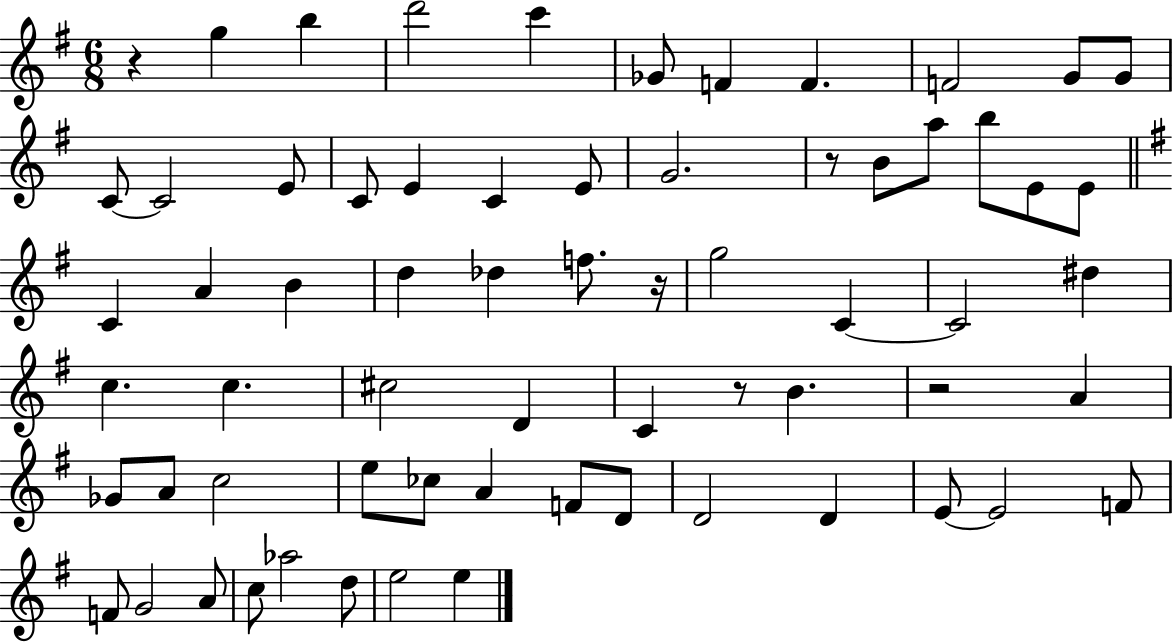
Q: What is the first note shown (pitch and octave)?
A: G5